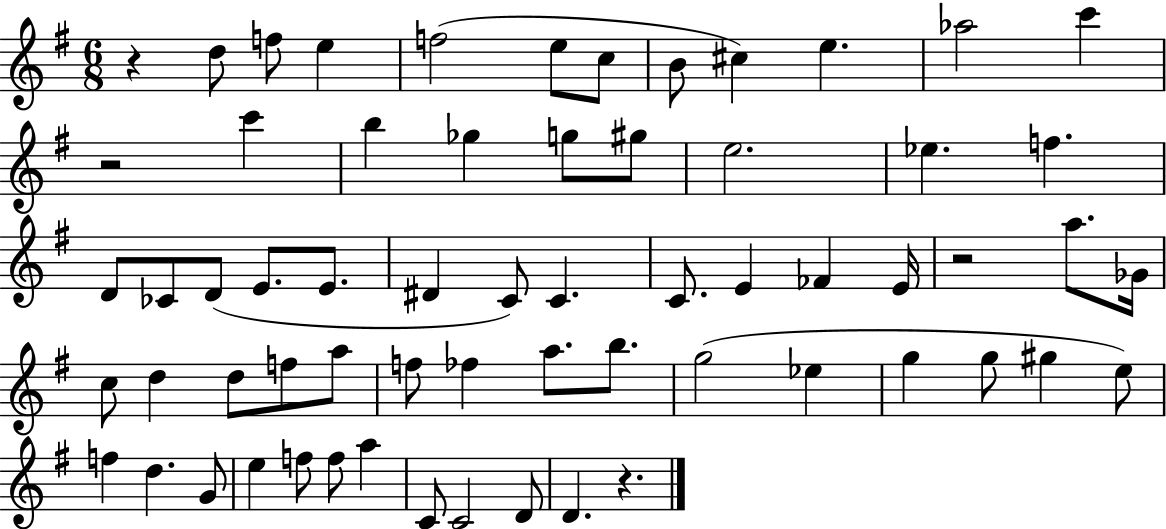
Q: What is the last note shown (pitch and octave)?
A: D4